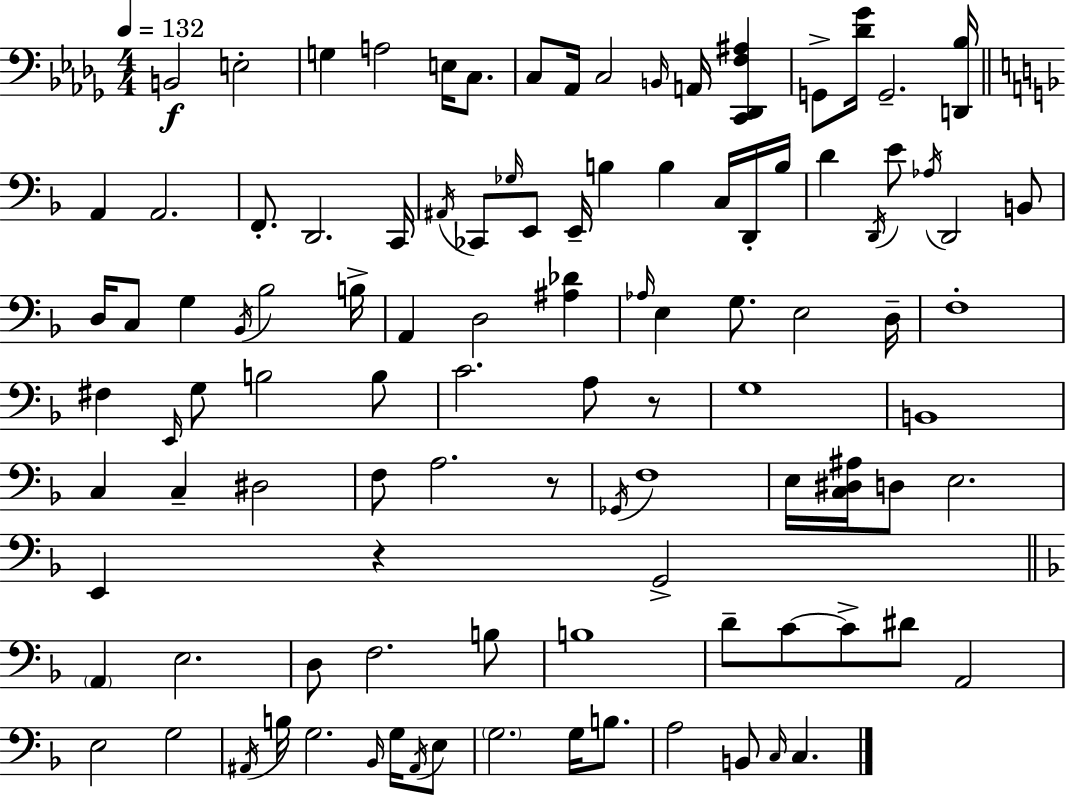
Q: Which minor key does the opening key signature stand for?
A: Bb minor